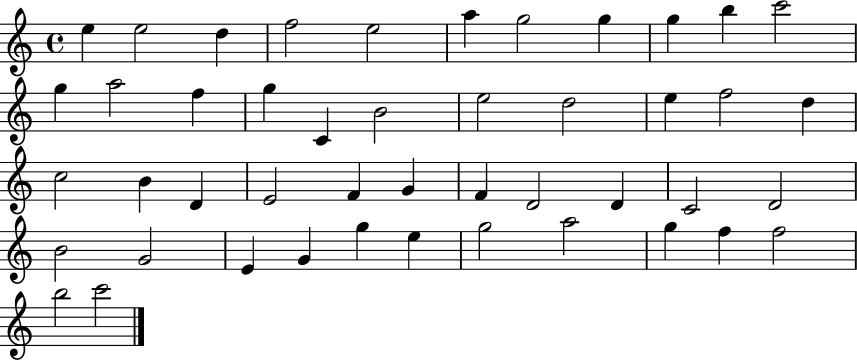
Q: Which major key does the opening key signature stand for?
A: C major